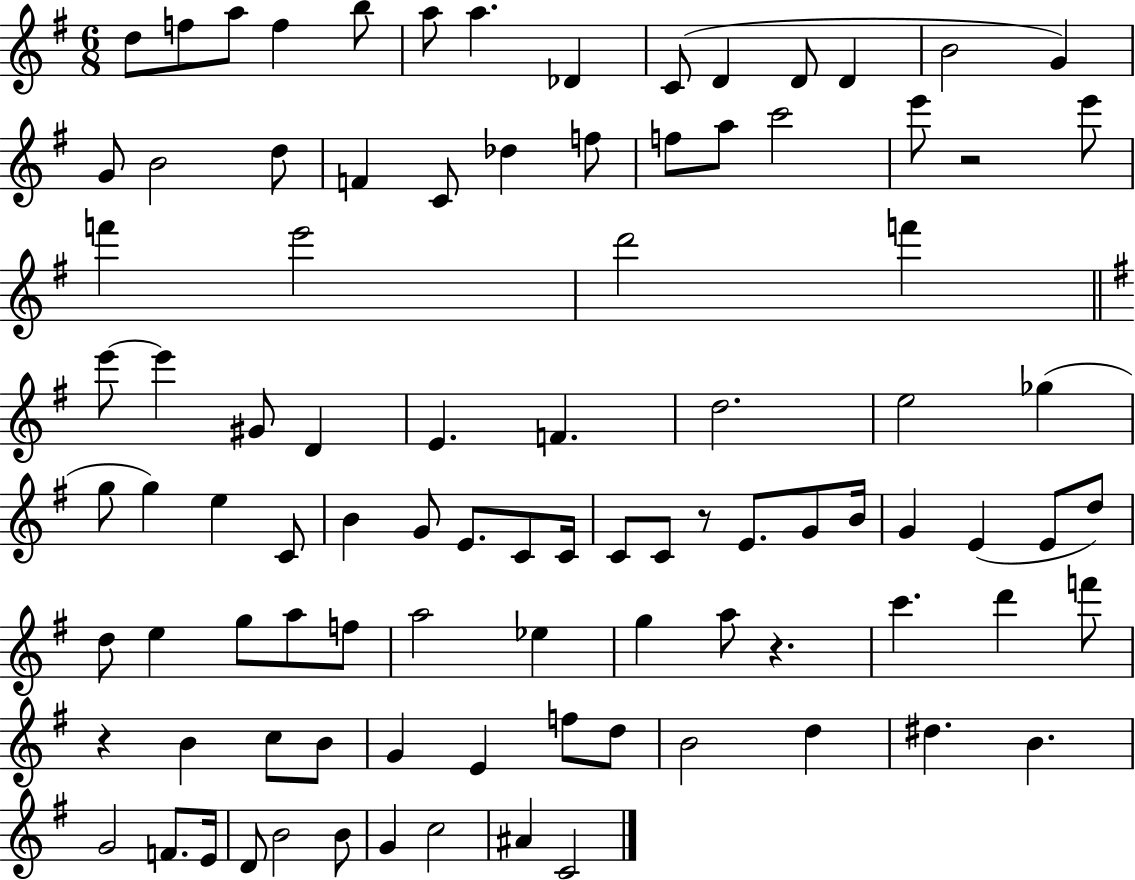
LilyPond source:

{
  \clef treble
  \numericTimeSignature
  \time 6/8
  \key g \major
  d''8 f''8 a''8 f''4 b''8 | a''8 a''4. des'4 | c'8( d'4 d'8 d'4 | b'2 g'4) | \break g'8 b'2 d''8 | f'4 c'8 des''4 f''8 | f''8 a''8 c'''2 | e'''8 r2 e'''8 | \break f'''4 e'''2 | d'''2 f'''4 | \bar "||" \break \key g \major e'''8~ e'''4 gis'8 d'4 | e'4. f'4. | d''2. | e''2 ges''4( | \break g''8 g''4) e''4 c'8 | b'4 g'8 e'8. c'8 c'16 | c'8 c'8 r8 e'8. g'8 b'16 | g'4 e'4( e'8 d''8) | \break d''8 e''4 g''8 a''8 f''8 | a''2 ees''4 | g''4 a''8 r4. | c'''4. d'''4 f'''8 | \break r4 b'4 c''8 b'8 | g'4 e'4 f''8 d''8 | b'2 d''4 | dis''4. b'4. | \break g'2 f'8. e'16 | d'8 b'2 b'8 | g'4 c''2 | ais'4 c'2 | \break \bar "|."
}